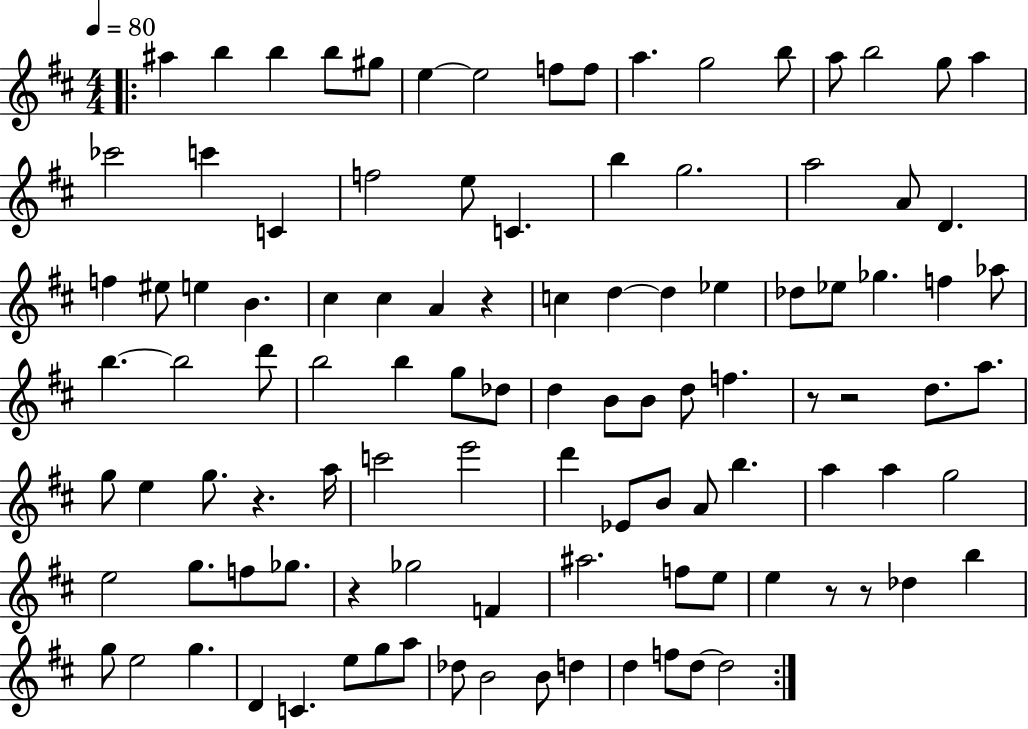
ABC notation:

X:1
T:
M:4/4
L:1/8
Q:1/4=80
K:D
|: ^a2 b2 b2 b ^g | e2- e4 =f =f | a3 g4 b | a b4 g a2 |
_c'4 =c'2 =C2 | =f4 e =C3 | b2 g6 | a4 A D3 |
=f2 ^e =e2 B3 | c2 c2 A2 z2 | =c2 d2- d2 _e2 | _d _e _g3 =f2 _a |
b3- b4 d' | b4 b2 g _d | d2 B B d =f3 | z z4 d3/2 a3/2 |
g e2 g3/2 z3 a/2 | =c'4 e'4 | d'2 _E B A b3 | a2 a2 g4 |
e4 g3/2 =f _g3/2 | z2 _g4 =F2 | ^a6 =f e | e2 z z _d2 b2 |
g e4 g3 | D2 =C3 e g a | _d B4 B =d2 | d2 =f d- d4 :|